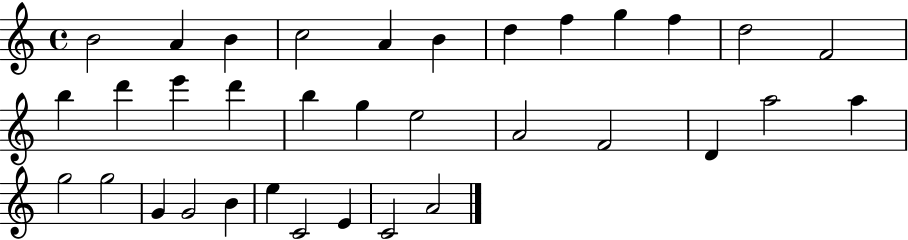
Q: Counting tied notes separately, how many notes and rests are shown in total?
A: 34